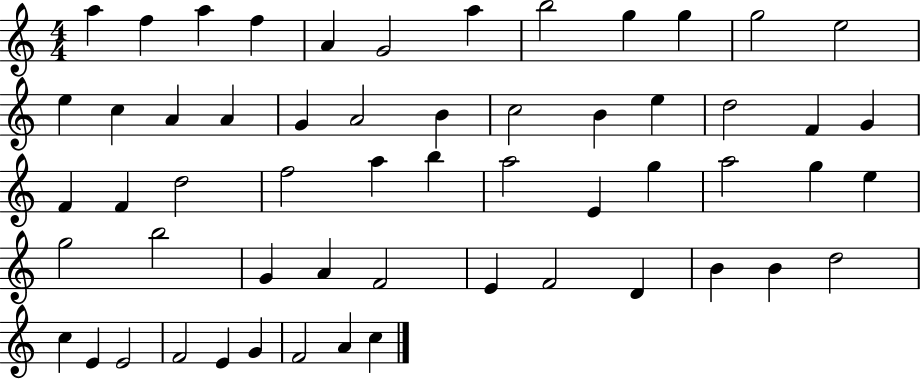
{
  \clef treble
  \numericTimeSignature
  \time 4/4
  \key c \major
  a''4 f''4 a''4 f''4 | a'4 g'2 a''4 | b''2 g''4 g''4 | g''2 e''2 | \break e''4 c''4 a'4 a'4 | g'4 a'2 b'4 | c''2 b'4 e''4 | d''2 f'4 g'4 | \break f'4 f'4 d''2 | f''2 a''4 b''4 | a''2 e'4 g''4 | a''2 g''4 e''4 | \break g''2 b''2 | g'4 a'4 f'2 | e'4 f'2 d'4 | b'4 b'4 d''2 | \break c''4 e'4 e'2 | f'2 e'4 g'4 | f'2 a'4 c''4 | \bar "|."
}